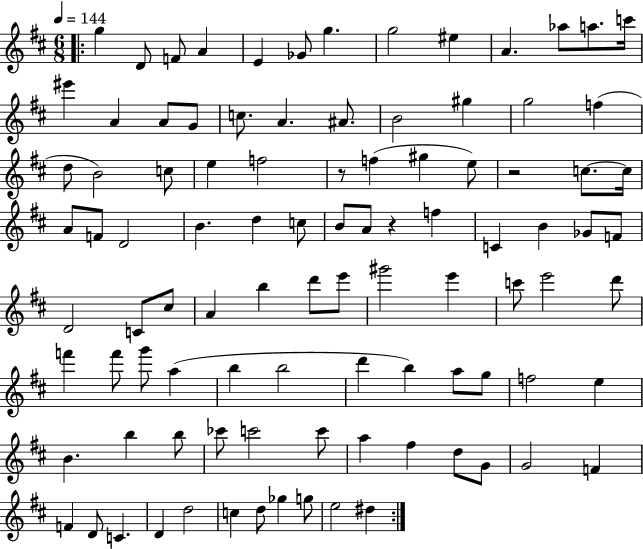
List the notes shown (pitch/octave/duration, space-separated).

G5/q D4/e F4/e A4/q E4/q Gb4/e G5/q. G5/h E#5/q A4/q. Ab5/e A5/e. C6/s E#6/q A4/q A4/e G4/e C5/e. A4/q. A#4/e. B4/h G#5/q G5/h F5/q D5/e B4/h C5/e E5/q F5/h R/e F5/q G#5/q E5/e R/h C5/e. C5/s A4/e F4/e D4/h B4/q. D5/q C5/e B4/e A4/e R/q F5/q C4/q B4/q Gb4/e F4/e D4/h C4/e C#5/e A4/q B5/q D6/e E6/e G#6/h E6/q C6/e E6/h D6/e F6/q F6/e G6/e A5/q B5/q B5/h D6/q B5/q A5/e G5/e F5/h E5/q B4/q. B5/q B5/e Cb6/e C6/h C6/e A5/q F#5/q D5/e G4/e G4/h F4/q F4/q D4/e C4/q. D4/q D5/h C5/q D5/e Gb5/q G5/e E5/h D#5/q